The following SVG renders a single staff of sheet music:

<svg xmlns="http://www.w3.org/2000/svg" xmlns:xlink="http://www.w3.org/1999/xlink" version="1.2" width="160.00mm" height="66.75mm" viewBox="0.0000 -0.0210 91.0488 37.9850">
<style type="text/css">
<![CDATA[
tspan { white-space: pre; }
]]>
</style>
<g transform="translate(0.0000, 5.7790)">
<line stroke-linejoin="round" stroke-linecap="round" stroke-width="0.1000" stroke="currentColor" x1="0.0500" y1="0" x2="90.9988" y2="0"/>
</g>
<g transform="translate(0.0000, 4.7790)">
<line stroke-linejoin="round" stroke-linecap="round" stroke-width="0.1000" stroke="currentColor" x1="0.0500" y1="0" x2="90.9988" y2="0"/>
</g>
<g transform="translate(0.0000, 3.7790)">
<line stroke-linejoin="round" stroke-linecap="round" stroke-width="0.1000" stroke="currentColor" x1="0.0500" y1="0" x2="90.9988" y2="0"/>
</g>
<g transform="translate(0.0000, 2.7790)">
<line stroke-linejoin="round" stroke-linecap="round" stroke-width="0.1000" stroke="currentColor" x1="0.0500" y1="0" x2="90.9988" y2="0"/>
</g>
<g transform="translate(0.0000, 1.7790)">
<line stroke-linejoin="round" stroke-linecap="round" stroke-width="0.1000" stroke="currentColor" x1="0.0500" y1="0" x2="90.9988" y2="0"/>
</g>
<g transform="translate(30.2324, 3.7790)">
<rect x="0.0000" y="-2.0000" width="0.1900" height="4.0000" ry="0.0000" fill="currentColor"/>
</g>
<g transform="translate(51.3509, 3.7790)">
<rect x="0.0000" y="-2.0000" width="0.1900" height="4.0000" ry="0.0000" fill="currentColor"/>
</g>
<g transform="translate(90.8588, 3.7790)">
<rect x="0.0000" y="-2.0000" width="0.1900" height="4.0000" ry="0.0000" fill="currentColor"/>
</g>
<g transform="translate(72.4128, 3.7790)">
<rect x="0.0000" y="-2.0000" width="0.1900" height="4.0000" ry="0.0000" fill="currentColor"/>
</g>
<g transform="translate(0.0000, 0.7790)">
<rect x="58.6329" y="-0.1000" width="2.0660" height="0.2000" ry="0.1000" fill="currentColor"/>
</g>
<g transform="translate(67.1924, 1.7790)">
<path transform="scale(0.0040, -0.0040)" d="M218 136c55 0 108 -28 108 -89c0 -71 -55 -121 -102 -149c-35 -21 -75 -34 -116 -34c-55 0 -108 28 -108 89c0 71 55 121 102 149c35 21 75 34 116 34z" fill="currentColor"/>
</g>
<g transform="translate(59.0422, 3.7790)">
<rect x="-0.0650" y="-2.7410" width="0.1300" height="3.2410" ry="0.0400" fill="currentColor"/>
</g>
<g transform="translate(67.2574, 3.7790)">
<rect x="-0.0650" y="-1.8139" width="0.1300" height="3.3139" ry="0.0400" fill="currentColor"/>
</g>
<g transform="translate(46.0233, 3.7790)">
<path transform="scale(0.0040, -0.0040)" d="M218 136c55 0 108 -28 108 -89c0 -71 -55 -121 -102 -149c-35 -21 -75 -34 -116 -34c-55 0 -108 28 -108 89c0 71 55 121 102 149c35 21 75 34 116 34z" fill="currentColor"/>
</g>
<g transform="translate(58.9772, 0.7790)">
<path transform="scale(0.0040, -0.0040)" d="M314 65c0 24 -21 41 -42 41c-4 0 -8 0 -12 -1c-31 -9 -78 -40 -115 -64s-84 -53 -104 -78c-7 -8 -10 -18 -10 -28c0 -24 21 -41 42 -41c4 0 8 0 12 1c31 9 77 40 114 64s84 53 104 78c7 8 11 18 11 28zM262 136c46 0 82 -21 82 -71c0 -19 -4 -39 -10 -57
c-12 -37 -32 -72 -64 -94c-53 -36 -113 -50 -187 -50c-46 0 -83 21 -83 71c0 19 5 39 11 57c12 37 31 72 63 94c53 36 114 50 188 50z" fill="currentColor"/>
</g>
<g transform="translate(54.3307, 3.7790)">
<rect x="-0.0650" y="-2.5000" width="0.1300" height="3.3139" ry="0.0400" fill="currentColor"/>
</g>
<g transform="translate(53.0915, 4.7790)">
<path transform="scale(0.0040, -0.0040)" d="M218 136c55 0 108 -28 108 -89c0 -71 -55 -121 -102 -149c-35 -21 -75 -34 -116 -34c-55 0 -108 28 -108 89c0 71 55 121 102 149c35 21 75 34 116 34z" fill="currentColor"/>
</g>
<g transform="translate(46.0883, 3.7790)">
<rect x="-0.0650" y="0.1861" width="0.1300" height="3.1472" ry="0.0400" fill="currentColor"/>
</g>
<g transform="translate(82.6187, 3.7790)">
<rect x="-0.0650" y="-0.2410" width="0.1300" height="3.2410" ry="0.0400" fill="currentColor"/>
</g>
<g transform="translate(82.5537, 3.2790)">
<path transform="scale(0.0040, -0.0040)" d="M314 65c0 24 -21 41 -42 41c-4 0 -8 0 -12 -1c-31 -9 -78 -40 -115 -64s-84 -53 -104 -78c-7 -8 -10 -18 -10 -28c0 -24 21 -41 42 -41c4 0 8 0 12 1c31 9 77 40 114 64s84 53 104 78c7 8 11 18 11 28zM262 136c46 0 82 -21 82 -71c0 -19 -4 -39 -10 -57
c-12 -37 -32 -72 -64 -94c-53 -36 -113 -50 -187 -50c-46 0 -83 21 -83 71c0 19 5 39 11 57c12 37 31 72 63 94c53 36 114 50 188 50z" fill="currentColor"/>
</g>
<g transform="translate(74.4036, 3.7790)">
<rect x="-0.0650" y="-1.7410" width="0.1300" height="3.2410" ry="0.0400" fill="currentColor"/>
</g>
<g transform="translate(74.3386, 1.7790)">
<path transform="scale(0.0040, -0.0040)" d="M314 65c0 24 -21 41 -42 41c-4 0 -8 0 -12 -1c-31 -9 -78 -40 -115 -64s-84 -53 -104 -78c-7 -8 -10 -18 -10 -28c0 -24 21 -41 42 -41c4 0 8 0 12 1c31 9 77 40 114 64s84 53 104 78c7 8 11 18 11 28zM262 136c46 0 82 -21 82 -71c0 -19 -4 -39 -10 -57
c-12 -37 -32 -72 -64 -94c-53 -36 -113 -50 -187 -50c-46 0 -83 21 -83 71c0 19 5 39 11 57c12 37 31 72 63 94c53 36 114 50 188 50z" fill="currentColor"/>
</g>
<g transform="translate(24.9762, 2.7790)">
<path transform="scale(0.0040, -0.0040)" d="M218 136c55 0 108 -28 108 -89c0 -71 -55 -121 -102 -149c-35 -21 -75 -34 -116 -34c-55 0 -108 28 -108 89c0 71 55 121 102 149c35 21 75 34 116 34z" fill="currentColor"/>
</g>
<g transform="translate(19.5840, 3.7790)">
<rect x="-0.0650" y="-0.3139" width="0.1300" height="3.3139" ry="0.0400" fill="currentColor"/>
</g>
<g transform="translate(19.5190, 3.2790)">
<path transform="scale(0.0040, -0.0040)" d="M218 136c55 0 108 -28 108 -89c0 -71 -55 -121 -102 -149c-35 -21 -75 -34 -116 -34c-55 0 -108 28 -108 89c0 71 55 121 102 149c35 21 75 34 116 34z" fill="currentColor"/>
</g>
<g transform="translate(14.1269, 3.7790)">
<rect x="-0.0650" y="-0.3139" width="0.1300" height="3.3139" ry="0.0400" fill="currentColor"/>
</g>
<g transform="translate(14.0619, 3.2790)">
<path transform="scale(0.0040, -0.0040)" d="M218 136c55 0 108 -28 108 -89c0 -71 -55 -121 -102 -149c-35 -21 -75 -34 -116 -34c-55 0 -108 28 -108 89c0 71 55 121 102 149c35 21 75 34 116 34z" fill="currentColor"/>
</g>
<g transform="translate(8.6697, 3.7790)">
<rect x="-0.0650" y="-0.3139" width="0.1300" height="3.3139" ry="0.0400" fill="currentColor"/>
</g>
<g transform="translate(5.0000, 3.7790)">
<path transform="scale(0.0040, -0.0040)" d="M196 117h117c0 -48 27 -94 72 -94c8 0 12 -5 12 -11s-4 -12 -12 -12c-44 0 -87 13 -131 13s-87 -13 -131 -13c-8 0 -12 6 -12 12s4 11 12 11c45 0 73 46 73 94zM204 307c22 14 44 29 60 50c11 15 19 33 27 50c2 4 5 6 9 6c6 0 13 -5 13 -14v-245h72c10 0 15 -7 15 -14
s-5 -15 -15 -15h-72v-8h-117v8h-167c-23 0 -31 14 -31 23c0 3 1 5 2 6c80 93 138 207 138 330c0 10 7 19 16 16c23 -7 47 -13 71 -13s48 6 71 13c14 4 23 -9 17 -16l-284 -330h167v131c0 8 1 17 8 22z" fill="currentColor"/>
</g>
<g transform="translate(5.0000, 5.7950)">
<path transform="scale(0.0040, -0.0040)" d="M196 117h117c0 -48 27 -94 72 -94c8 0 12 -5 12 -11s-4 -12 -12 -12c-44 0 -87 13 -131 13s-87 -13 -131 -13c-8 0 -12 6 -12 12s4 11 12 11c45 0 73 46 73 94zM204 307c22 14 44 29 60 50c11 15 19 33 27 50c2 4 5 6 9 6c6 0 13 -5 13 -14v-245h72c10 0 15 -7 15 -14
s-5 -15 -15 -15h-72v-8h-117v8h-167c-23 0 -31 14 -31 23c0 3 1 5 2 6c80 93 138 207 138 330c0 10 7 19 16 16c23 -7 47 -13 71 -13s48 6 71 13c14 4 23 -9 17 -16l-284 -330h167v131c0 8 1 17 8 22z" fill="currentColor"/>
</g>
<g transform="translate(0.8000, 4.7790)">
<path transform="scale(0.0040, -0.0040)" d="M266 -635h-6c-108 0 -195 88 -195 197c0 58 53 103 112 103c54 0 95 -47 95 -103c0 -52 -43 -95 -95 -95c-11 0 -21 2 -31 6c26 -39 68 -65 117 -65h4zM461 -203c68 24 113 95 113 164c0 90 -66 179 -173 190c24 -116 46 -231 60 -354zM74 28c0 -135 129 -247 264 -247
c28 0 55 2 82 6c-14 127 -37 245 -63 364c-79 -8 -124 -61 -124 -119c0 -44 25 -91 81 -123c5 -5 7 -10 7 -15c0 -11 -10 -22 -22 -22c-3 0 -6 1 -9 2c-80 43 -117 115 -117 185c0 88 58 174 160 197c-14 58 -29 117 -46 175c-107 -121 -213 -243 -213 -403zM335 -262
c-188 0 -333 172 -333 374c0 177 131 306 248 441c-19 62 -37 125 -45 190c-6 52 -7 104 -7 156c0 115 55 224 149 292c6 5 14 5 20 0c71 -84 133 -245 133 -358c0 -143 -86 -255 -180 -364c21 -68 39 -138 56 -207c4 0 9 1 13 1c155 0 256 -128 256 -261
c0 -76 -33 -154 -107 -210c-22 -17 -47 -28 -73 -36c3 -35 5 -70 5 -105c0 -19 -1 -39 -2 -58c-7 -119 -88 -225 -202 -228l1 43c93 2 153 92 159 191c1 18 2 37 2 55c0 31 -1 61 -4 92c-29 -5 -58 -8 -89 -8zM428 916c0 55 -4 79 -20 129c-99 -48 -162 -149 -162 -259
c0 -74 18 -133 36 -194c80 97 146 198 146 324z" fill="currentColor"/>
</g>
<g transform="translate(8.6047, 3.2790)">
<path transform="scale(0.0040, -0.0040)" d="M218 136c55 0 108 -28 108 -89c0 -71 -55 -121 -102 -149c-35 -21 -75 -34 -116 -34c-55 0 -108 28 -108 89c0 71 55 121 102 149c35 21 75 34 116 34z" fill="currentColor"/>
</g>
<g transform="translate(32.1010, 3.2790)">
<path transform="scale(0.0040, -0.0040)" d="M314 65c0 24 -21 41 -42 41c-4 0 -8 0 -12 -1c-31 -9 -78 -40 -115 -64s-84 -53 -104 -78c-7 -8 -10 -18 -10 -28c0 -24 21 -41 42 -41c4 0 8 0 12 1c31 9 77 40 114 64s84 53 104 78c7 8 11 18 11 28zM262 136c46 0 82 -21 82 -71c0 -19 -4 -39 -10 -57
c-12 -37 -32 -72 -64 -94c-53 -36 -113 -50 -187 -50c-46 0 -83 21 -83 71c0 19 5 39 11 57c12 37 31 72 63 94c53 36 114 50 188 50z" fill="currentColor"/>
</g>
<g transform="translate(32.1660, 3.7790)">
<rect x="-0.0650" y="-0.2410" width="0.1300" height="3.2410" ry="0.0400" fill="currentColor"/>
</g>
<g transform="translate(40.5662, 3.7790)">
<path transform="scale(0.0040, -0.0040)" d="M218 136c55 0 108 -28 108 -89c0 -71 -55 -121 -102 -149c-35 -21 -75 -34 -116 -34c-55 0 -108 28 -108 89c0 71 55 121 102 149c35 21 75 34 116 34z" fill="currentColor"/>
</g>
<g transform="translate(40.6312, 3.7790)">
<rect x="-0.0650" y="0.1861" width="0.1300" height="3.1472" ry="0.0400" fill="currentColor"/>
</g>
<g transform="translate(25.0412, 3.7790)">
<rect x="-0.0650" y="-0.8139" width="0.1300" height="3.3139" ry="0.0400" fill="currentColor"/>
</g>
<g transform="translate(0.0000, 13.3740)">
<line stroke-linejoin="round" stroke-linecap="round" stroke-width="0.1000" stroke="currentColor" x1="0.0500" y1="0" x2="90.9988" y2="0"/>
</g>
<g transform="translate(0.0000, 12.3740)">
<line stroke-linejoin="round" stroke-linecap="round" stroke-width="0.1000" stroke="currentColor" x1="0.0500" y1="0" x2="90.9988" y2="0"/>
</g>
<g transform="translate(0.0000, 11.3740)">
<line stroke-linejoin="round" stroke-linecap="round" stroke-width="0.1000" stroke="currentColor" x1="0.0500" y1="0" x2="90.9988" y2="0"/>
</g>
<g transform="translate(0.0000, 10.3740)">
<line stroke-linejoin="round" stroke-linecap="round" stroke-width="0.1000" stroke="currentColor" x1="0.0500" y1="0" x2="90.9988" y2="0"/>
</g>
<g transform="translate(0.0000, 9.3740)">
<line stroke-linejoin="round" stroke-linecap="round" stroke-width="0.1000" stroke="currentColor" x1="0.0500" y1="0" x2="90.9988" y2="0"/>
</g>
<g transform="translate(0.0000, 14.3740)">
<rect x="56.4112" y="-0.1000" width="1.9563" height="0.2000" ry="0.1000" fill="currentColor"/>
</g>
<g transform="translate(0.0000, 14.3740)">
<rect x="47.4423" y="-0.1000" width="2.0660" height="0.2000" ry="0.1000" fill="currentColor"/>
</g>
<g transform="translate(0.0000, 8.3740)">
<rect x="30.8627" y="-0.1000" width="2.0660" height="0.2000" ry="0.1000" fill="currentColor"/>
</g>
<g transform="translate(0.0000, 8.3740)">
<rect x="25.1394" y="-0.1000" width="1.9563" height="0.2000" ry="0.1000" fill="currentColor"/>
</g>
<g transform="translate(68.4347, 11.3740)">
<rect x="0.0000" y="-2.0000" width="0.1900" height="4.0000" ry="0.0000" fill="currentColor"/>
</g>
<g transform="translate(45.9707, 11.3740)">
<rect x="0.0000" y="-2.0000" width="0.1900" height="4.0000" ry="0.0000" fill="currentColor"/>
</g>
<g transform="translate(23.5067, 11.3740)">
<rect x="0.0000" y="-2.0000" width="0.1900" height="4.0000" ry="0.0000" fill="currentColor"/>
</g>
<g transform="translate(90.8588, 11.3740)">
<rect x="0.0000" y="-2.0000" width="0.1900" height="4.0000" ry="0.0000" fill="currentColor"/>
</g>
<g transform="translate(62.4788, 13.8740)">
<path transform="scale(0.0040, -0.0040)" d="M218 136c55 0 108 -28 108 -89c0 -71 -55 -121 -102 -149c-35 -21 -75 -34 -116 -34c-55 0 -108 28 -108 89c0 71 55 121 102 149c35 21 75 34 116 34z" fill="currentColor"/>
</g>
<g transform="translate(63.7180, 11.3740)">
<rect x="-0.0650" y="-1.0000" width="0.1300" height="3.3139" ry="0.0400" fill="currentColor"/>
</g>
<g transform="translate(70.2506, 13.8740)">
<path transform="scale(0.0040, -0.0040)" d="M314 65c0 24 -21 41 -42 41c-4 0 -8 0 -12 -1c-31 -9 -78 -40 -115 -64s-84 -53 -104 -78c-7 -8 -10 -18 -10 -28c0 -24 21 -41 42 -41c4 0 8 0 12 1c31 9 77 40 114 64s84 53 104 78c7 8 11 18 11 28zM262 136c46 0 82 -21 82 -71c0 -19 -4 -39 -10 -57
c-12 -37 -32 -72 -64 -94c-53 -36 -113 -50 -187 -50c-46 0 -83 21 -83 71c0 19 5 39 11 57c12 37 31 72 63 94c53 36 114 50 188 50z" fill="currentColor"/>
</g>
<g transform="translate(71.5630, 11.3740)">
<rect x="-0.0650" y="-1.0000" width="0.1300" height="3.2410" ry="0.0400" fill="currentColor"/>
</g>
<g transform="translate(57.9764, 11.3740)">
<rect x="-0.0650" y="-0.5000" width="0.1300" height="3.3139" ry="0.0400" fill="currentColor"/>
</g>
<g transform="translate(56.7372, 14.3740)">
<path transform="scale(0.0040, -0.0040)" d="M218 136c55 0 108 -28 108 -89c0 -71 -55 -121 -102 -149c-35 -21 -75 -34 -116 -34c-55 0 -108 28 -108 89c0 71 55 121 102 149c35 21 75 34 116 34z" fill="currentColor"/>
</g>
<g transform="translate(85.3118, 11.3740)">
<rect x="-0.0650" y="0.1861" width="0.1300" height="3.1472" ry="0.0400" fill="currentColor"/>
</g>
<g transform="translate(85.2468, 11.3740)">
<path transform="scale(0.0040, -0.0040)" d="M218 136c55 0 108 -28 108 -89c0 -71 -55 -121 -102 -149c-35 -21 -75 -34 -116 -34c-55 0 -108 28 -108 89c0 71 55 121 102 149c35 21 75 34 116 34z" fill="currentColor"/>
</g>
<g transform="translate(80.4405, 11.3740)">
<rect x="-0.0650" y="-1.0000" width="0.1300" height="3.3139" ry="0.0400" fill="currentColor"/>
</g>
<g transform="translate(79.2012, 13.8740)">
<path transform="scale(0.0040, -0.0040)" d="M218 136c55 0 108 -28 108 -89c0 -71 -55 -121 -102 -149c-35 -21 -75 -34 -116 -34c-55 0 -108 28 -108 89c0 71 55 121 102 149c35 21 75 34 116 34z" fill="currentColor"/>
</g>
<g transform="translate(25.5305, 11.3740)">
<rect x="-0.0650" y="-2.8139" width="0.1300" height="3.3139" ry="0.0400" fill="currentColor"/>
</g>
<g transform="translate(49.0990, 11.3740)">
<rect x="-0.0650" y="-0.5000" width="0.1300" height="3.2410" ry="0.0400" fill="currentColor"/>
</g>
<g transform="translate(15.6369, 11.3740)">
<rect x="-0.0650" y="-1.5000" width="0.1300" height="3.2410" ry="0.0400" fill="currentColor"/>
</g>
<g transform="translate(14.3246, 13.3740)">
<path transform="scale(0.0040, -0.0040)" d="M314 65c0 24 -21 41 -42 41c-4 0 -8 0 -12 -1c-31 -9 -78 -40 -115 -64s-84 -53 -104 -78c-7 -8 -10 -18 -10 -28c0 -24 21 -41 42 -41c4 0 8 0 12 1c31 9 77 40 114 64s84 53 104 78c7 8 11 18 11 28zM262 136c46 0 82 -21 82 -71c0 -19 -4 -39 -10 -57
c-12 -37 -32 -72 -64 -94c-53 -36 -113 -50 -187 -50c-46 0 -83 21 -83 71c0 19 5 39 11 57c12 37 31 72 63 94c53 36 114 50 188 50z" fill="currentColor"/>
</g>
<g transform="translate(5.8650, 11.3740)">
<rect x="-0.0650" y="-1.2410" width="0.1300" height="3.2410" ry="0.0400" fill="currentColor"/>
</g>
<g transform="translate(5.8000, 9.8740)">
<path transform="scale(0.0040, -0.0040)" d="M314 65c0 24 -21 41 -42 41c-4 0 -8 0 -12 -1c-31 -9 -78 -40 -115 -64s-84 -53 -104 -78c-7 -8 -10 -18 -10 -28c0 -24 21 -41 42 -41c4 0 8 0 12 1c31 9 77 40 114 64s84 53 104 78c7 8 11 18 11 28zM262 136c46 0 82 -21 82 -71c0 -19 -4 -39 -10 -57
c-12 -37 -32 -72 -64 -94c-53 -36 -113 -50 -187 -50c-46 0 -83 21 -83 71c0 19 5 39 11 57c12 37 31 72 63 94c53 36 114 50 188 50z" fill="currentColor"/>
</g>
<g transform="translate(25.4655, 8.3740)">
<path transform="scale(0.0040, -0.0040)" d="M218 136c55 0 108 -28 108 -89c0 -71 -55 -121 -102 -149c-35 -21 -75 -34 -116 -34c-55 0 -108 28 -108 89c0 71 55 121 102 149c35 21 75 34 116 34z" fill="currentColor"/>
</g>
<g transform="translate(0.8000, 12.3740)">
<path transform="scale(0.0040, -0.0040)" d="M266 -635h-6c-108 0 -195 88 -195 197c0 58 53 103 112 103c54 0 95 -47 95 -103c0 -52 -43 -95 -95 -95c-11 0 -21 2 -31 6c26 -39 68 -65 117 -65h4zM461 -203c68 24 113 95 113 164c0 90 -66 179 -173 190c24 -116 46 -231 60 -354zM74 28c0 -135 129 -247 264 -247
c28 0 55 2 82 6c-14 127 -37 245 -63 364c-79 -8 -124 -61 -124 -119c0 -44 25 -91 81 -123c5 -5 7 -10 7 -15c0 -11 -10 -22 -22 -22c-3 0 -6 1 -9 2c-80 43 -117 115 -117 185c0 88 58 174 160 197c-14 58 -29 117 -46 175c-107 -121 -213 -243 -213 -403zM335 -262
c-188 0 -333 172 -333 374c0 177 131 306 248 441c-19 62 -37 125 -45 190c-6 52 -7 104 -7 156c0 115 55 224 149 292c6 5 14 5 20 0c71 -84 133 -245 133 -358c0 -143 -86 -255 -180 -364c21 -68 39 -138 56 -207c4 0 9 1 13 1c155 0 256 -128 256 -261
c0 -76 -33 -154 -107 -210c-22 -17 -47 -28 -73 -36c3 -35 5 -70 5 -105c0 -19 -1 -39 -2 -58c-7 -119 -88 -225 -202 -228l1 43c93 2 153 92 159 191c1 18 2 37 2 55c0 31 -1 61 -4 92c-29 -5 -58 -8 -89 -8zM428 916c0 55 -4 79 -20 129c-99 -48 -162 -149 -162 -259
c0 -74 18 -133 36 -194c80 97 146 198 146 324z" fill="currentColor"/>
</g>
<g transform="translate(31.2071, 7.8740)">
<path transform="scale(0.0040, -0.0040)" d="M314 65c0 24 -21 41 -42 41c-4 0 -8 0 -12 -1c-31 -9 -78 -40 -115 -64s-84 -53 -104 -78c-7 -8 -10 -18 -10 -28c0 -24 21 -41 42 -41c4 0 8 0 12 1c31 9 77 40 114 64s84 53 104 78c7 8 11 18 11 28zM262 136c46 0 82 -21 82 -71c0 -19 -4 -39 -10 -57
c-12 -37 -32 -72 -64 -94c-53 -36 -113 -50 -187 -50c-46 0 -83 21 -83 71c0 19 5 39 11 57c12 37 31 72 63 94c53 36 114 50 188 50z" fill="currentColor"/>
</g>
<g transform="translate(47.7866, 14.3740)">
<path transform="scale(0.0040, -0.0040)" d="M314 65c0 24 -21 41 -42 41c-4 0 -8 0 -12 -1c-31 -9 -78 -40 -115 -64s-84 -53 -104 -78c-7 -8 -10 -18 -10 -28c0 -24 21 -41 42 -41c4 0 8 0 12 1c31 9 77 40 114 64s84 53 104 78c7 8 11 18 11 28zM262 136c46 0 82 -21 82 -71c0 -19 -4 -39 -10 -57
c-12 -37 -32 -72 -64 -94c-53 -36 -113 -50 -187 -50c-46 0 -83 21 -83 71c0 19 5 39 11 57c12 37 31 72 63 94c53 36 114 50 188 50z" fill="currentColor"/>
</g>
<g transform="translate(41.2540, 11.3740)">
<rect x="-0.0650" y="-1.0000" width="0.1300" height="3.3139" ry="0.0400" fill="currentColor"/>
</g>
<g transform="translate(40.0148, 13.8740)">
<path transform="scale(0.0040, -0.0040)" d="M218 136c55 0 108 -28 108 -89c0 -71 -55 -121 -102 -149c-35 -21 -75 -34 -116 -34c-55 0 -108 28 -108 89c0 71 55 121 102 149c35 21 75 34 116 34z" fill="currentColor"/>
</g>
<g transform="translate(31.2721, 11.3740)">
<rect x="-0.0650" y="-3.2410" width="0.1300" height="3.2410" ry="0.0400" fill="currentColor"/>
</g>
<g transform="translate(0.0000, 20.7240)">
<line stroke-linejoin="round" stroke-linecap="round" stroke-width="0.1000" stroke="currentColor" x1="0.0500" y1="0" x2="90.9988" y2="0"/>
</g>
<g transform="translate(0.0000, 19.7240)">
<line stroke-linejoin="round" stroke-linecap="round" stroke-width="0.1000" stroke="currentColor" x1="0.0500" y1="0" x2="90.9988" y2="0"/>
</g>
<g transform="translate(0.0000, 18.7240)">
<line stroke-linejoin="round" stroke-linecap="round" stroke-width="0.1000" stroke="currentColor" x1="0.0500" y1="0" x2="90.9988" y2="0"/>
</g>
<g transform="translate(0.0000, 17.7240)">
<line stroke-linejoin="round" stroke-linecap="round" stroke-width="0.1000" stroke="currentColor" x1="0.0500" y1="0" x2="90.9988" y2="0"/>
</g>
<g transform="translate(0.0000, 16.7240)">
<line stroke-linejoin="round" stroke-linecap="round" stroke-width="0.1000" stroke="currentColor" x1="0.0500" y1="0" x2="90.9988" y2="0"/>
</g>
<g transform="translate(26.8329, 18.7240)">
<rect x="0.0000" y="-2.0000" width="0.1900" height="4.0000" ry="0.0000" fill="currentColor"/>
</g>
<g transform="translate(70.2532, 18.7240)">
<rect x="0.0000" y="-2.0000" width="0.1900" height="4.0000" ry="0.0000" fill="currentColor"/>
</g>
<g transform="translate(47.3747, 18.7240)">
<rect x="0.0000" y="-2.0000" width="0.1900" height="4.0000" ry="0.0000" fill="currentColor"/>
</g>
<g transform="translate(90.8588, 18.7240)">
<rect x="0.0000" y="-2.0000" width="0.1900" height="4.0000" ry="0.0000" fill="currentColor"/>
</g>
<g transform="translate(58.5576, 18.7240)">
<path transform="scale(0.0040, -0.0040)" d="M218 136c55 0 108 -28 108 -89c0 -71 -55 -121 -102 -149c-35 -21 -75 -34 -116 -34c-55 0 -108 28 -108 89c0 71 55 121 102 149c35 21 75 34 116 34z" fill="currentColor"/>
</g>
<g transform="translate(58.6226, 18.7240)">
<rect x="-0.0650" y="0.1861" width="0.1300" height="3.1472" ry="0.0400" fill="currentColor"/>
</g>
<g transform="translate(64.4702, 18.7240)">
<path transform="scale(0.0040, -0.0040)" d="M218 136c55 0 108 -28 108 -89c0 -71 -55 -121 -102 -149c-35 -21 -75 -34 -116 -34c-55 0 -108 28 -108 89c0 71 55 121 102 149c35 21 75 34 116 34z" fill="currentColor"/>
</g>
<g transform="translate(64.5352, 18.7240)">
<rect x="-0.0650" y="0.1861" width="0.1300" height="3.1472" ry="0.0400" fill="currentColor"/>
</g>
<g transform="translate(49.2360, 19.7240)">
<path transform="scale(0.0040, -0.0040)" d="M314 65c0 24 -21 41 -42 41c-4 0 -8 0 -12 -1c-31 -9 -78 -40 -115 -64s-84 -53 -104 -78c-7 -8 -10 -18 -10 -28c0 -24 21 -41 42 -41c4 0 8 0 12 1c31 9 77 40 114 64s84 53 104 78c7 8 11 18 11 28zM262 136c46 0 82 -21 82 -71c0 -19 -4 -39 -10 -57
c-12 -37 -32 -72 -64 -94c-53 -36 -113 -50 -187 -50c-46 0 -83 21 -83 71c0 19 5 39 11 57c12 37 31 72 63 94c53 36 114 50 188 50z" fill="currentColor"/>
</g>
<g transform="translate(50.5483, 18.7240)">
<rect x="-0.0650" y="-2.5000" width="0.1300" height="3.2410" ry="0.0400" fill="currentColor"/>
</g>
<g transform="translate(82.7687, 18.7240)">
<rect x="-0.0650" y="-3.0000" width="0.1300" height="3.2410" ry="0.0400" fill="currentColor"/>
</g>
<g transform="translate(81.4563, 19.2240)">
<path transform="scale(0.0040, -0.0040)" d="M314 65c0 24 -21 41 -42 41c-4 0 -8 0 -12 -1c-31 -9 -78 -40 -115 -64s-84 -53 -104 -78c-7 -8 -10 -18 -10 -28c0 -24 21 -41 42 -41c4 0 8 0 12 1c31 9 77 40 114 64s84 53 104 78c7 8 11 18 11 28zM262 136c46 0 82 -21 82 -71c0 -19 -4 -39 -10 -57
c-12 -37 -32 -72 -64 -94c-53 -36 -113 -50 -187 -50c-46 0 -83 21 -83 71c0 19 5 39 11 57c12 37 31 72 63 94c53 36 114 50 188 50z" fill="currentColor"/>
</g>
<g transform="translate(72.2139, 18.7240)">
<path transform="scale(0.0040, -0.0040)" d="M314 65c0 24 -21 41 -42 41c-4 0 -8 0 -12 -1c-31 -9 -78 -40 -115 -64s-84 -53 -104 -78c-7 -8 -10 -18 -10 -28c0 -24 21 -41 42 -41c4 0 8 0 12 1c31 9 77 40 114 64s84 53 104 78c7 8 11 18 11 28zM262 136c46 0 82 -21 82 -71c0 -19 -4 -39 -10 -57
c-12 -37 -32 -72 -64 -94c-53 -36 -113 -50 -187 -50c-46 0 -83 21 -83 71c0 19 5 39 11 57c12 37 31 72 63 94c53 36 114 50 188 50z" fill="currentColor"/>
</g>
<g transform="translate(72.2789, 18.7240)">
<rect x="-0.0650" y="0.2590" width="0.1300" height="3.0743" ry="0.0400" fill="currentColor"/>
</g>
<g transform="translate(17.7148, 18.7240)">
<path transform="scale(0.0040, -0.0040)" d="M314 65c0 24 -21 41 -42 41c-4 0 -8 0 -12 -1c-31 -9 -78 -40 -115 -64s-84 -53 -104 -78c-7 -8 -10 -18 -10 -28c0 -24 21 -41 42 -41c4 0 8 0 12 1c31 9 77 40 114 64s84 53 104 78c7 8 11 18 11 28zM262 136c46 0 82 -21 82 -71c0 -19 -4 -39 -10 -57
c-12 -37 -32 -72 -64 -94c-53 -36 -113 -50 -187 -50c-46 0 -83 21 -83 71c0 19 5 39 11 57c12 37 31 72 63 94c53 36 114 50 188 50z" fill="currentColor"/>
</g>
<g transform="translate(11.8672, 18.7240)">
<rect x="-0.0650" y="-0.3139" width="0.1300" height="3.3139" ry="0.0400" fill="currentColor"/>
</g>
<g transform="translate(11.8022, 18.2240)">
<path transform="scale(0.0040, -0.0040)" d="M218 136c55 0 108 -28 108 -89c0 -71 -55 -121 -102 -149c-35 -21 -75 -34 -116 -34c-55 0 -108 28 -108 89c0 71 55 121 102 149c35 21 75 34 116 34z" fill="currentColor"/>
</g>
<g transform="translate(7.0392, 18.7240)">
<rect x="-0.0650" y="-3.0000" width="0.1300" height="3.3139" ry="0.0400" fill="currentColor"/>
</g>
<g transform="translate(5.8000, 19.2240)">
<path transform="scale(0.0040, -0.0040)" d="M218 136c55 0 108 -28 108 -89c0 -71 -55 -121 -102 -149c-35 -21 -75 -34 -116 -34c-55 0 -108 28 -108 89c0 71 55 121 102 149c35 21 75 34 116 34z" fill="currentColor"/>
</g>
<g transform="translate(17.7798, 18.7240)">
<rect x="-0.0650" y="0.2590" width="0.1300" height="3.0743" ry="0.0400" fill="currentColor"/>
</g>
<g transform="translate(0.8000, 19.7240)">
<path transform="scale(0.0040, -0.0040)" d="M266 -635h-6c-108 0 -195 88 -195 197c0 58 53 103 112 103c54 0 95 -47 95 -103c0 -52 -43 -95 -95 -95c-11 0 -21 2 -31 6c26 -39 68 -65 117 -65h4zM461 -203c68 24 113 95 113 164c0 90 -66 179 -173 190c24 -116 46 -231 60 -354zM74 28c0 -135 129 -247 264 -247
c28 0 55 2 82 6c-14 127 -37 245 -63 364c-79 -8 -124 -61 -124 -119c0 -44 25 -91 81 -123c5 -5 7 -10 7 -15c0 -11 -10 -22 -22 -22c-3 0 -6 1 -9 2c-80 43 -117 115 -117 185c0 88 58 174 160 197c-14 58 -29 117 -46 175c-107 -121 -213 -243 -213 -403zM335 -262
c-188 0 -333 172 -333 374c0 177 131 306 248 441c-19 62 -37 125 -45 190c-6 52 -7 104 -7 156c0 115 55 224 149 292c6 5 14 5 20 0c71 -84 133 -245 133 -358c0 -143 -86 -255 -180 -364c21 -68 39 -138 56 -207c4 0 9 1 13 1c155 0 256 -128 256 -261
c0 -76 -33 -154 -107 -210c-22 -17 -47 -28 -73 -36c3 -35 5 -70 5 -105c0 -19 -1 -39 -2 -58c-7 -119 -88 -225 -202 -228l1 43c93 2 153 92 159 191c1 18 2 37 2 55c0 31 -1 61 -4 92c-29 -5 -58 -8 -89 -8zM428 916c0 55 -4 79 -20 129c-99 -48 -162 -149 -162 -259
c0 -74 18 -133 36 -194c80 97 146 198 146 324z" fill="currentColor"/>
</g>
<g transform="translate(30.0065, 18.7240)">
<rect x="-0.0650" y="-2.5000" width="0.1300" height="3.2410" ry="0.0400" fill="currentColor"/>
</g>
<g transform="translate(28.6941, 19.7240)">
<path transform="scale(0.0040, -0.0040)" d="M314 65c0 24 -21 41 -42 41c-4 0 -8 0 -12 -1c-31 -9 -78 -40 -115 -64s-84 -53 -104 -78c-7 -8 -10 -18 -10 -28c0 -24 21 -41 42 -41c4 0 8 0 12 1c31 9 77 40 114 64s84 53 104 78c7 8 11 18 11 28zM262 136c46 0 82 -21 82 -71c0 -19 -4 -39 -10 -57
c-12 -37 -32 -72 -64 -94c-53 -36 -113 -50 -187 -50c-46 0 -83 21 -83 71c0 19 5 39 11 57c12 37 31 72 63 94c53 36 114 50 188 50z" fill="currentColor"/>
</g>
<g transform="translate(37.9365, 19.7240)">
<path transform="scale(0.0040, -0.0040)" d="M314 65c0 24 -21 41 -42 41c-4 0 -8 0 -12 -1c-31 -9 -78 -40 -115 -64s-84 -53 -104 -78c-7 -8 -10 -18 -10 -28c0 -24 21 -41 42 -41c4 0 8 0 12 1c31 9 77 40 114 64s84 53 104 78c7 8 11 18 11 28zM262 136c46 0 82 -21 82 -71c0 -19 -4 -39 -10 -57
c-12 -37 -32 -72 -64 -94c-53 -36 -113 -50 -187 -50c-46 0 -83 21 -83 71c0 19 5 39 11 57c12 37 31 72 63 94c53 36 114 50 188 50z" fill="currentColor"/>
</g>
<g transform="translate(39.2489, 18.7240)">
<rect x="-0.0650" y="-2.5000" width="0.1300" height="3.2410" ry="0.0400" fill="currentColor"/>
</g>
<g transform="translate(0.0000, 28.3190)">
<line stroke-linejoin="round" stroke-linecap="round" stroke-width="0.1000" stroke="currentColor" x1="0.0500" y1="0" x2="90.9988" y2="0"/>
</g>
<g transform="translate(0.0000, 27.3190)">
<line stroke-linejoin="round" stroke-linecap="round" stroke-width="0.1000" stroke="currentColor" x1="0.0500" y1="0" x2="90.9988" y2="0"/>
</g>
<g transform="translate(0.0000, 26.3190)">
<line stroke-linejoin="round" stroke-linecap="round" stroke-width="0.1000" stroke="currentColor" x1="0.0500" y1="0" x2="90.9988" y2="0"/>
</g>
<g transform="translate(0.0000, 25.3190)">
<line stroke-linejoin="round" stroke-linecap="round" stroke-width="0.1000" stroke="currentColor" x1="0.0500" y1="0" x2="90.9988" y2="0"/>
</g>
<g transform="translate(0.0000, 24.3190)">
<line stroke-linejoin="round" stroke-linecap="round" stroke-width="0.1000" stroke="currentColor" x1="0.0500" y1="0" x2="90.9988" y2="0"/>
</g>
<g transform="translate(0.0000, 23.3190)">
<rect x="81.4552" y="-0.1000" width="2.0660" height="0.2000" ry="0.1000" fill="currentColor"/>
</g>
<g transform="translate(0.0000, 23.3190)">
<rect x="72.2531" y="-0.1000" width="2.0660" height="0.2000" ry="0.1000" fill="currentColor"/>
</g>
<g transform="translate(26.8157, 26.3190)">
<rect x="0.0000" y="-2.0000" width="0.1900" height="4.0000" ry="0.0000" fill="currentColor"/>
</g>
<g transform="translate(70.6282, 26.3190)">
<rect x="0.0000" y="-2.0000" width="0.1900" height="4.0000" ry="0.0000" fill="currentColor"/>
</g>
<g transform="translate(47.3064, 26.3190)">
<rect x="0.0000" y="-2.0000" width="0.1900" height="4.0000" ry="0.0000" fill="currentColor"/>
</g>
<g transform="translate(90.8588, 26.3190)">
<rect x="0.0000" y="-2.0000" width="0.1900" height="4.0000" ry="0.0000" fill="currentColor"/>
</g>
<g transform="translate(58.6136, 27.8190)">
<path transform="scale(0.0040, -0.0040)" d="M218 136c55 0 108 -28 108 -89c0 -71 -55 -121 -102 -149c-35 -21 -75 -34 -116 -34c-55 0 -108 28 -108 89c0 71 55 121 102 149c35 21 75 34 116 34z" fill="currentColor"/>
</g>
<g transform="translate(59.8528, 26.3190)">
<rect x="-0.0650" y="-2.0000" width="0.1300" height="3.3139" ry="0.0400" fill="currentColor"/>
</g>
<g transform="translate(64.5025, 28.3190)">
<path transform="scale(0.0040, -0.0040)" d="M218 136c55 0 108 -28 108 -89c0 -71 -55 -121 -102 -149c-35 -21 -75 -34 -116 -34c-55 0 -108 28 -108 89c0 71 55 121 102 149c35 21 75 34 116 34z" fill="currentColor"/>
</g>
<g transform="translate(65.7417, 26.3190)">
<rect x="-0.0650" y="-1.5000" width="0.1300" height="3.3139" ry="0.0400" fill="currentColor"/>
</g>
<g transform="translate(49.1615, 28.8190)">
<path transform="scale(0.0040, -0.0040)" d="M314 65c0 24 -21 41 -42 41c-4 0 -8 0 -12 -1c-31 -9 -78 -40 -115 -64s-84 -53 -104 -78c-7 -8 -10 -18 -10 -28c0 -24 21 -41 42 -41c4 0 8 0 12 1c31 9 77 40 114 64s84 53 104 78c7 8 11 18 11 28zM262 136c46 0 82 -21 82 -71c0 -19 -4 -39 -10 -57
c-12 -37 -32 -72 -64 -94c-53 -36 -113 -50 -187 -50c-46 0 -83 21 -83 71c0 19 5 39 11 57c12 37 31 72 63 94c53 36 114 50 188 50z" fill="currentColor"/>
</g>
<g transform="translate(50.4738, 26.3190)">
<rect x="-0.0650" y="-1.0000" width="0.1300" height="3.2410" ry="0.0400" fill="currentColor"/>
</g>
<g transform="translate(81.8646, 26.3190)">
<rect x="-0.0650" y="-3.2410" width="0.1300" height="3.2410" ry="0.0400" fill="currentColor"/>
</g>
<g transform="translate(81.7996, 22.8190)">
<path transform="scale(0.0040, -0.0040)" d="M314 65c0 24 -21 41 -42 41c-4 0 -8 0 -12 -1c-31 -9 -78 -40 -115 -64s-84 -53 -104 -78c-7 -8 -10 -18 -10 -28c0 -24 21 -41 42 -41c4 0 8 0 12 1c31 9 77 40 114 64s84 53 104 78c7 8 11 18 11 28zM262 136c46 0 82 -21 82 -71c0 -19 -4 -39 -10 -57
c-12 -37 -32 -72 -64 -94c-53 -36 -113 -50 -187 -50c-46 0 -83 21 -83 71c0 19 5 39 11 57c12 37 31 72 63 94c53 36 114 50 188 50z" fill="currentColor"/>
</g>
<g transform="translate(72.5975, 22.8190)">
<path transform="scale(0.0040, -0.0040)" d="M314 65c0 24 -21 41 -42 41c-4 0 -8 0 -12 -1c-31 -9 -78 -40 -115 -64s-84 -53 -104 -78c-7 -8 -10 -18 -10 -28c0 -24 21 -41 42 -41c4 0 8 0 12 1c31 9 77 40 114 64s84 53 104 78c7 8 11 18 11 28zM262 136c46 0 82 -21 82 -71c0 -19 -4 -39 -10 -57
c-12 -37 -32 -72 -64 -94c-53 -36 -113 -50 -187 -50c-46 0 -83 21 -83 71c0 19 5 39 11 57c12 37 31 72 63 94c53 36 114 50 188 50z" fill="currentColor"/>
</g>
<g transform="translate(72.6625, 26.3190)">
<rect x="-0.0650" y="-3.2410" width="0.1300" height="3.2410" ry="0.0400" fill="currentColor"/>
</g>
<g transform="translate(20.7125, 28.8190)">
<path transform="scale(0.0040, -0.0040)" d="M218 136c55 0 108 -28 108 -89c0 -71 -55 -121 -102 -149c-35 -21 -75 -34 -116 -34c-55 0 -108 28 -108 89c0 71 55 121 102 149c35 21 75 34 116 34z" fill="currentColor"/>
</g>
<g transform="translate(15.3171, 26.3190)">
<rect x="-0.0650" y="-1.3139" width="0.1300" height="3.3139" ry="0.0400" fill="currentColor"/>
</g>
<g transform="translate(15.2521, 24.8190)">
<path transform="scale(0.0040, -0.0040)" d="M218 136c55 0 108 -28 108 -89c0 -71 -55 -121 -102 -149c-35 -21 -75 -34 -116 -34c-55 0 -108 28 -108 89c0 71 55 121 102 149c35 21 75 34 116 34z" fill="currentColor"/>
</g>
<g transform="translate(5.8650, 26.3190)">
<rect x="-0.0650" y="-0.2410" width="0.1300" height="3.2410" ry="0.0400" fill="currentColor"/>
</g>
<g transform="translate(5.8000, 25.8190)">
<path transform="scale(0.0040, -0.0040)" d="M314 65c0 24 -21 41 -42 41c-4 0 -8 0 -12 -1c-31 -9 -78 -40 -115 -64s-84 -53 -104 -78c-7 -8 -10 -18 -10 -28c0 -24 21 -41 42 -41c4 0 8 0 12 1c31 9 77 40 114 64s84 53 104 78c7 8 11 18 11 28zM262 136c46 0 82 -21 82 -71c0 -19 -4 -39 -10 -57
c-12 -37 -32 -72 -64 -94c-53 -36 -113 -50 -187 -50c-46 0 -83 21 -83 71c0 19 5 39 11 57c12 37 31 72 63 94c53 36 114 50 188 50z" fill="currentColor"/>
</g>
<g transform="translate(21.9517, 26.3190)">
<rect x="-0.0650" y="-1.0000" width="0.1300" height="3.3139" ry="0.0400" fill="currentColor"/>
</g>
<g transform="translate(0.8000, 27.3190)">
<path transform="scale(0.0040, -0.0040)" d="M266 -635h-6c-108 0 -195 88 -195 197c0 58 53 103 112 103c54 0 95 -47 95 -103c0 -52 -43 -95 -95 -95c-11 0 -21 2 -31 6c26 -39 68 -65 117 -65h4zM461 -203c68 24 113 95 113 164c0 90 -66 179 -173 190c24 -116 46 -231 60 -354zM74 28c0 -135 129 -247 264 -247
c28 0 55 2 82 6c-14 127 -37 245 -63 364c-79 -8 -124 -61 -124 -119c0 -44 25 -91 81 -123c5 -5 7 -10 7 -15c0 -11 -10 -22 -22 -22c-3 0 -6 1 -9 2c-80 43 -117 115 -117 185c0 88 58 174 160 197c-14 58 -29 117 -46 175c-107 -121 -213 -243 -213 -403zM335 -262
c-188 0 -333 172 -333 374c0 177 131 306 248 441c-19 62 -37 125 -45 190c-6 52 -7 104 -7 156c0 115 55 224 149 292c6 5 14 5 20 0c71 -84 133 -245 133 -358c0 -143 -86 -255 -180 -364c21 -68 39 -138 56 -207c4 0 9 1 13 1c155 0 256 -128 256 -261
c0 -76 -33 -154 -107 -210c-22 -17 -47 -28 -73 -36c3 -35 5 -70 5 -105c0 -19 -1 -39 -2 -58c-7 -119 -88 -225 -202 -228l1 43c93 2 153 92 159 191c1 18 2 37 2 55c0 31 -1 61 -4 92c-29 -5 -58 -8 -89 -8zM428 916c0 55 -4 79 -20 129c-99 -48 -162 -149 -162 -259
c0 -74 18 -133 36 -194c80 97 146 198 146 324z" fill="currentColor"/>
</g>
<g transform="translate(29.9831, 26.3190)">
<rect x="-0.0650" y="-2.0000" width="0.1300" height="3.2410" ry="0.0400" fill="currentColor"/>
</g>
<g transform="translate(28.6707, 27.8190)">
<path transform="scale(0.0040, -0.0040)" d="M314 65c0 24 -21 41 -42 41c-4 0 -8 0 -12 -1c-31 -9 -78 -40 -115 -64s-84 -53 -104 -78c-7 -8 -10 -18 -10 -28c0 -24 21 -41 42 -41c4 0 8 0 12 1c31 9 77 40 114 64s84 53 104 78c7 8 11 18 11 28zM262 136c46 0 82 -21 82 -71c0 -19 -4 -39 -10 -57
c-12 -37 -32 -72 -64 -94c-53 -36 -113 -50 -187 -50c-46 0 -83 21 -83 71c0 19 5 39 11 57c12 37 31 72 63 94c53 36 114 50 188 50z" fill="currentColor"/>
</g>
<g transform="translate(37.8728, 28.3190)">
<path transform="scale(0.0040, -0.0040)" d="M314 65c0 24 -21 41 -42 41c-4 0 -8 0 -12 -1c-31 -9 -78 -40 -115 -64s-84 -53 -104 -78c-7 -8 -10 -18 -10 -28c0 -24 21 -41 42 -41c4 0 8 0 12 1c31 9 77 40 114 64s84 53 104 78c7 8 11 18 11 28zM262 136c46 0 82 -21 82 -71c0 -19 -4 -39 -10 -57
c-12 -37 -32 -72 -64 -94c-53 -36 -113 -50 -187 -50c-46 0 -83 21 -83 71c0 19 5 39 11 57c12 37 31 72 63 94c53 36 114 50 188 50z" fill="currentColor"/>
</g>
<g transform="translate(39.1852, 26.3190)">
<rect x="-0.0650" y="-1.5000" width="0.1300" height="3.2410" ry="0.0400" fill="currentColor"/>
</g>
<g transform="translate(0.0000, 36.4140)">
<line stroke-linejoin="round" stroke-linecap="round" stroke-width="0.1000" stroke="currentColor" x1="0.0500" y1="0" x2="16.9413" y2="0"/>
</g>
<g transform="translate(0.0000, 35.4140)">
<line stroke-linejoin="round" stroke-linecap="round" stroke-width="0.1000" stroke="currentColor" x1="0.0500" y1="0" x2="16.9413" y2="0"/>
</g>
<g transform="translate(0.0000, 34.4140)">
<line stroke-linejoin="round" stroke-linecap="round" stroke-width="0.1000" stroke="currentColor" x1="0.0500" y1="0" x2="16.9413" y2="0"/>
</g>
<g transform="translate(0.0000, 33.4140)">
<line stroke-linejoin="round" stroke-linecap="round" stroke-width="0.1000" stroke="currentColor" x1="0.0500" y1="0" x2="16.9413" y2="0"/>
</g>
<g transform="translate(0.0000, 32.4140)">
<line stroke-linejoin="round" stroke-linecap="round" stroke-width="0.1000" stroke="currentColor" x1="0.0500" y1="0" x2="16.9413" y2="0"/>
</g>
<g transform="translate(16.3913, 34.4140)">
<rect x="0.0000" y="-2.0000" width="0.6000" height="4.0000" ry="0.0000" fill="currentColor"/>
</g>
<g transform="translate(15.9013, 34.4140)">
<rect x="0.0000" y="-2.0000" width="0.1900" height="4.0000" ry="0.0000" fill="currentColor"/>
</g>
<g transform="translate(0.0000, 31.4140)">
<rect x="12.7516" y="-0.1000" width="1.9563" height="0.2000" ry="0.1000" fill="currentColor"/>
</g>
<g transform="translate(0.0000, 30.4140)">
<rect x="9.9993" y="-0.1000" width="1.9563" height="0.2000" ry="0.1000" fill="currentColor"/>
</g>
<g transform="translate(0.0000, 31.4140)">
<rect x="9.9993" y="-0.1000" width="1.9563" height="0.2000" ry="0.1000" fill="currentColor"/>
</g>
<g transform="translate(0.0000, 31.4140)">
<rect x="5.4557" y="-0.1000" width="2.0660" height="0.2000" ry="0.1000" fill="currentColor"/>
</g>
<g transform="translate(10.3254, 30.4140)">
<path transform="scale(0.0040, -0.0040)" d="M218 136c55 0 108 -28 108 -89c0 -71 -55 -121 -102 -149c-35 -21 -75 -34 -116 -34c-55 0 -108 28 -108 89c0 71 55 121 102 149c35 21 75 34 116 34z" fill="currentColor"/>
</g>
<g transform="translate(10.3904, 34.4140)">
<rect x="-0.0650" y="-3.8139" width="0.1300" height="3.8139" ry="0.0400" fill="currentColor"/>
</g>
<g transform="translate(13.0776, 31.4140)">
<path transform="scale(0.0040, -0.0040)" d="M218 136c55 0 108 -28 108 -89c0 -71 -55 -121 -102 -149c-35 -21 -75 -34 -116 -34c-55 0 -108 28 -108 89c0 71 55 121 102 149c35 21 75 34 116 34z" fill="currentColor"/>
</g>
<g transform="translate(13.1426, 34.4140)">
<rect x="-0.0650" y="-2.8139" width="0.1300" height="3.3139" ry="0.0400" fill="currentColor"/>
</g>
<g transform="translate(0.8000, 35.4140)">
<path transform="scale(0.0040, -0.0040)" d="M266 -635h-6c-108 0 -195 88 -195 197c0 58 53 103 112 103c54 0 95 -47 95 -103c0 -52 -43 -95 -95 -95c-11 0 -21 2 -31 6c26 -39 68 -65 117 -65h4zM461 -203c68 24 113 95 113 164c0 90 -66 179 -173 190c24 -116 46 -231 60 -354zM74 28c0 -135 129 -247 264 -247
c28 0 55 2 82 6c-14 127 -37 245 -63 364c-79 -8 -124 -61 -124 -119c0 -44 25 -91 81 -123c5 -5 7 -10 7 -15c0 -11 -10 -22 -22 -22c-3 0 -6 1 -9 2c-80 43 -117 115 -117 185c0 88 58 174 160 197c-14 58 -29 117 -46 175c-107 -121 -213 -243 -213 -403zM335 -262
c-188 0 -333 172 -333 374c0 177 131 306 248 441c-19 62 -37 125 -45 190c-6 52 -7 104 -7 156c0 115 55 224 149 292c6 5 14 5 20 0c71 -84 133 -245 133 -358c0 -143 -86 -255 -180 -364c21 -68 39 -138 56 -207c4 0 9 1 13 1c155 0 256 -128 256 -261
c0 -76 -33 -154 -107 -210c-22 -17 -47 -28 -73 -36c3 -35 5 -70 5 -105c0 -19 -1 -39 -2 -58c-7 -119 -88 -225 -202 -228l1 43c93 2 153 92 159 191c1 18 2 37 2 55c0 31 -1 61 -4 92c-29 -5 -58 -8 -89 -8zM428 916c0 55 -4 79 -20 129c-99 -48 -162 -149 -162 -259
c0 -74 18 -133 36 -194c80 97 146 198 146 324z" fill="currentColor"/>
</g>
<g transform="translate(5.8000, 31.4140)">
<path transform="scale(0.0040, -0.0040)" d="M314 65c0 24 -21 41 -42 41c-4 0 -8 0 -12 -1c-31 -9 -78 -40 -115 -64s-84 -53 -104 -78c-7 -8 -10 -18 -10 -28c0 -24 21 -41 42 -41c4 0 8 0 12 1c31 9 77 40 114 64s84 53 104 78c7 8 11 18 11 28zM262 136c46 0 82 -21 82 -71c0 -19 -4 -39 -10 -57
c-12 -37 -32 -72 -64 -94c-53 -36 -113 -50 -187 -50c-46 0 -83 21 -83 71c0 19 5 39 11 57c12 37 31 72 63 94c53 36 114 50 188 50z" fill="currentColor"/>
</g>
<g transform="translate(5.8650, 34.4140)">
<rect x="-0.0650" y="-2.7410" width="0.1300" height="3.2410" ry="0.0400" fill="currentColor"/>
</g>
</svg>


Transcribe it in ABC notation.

X:1
T:
M:4/4
L:1/8
K:C
c2 c2 c2 d2 | c4 B2 B2 | G2 a4 f2 | f4 c4 |
e4 E4 | a2 b4 D2 | C4 C2 D2 | D4 D2 B2 |
A2 c2 B4 | G4 G4 | G4 B2 B2 | B4 A4 |
c4 e2 D2 | F4 E4 | D4 F2 E2 | b4 b4 |
a4 c'2 a2 |]